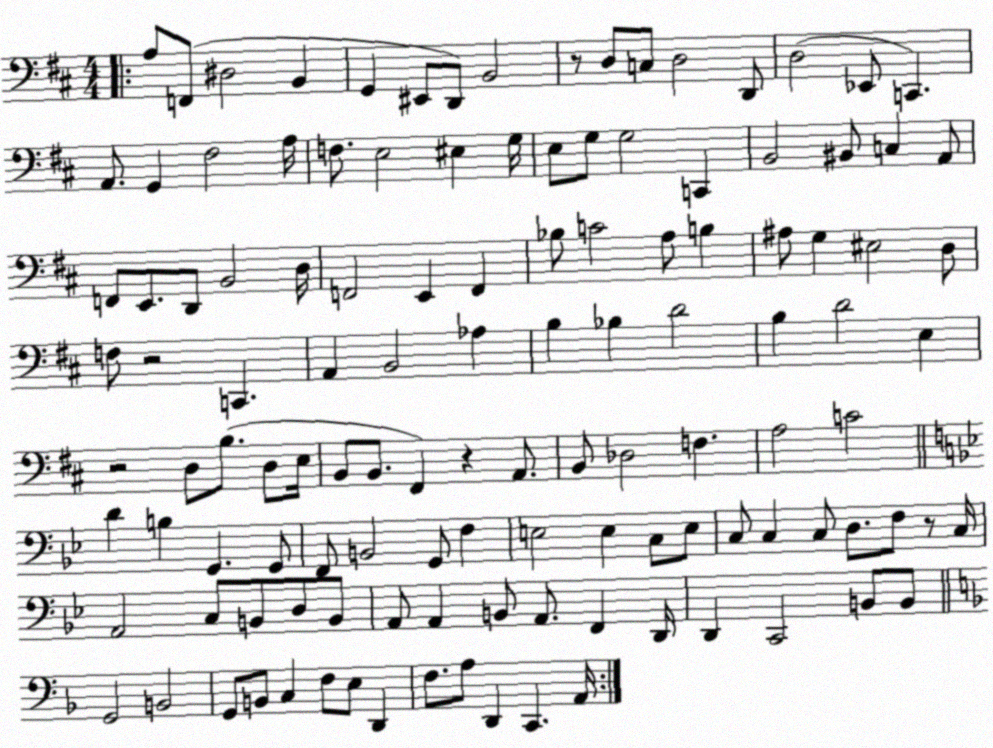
X:1
T:
M:4/4
L:1/8
K:D clef=bass
|: A, (=F,, ^D,4 B,,2 | G,,2 ^E,, D,,) B,,4 | z D, =C, D,4 D,, | (D,4 _E,, =C,,3) |
A,,3/2 G,,2 F,4 A,/2 | =F,3/2 E,4 ^E,2 G,/2 | E, G, G,4 =C,,2 | B,,4 ^B,, =C,2 A,, |
=F,, E,,3/2 D,, B,,4 D,/2 | =F,,4 E,,2 =F,,2 | _B, =C4 A, =B,2 | ^A, G,2 ^E,4 D, |
=F, z4 =C,,3 | A,,2 B,,4 _A,2 | B,2 _B,2 D4 | B,2 D4 E,2 |
z4 D, (B,3/2 D, E,/2 | B,, B,,3/2 F,,2) z2 A,,3/2 | B,, _D,4 =F,3 | A,4 =C4 ||
K:Bb clef=bass
D2 =B,2 G,,3 G,, | F,, =B,,4 G,, F,2 | =E,4 =E,2 C, =E, | C, C,2 C, D,3/2 F, z C,/2 |
A,,4 C, =B,, D, =B,, | A,, A,,2 =B,, A,,3/2 F,,2 D,,/2 | D,,2 C,,4 =B,, =B,, ||
K:F clef=bass
G,,4 =B,,4 | G,, =B,, C,2 F, E, D,,2 | F,3/2 A, D,,2 C,,3 A,,/2 :|